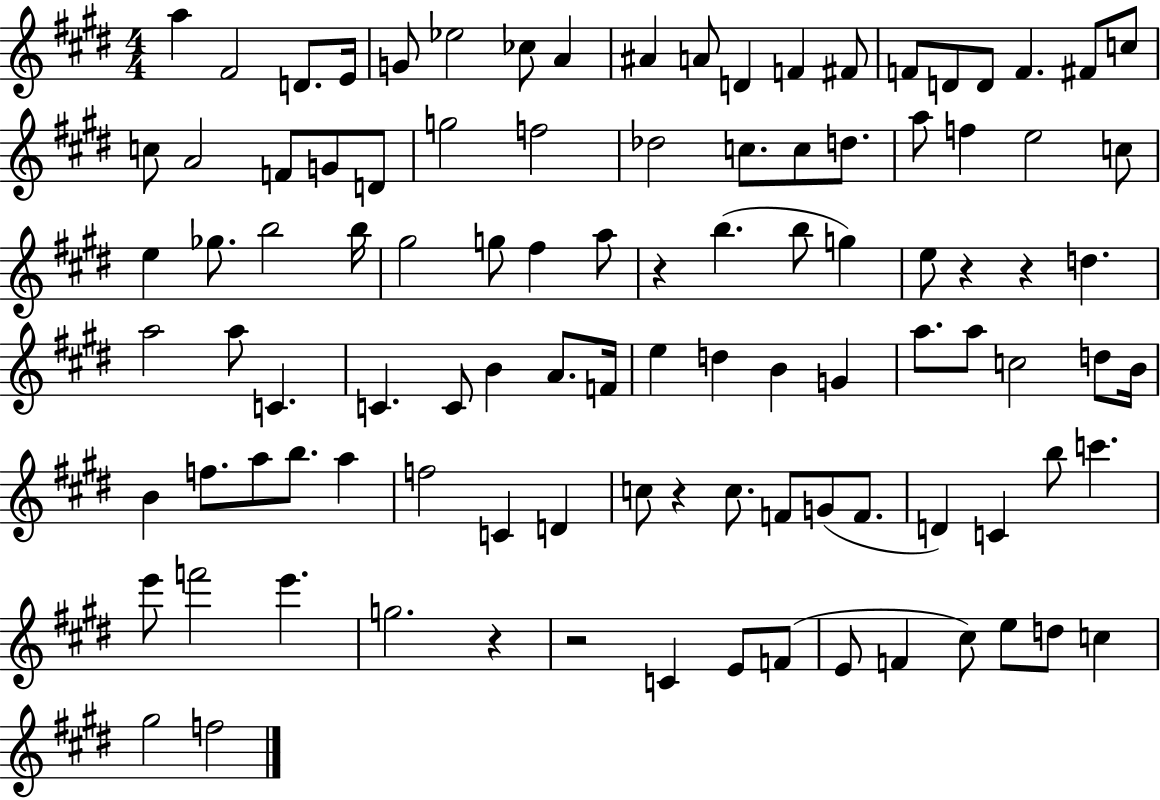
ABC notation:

X:1
T:
M:4/4
L:1/8
K:E
a2 F4 =D3/2 E/2 | =G _e4 _c A2 | ^A2 =A =D2 =F2 ^F | =F =D =D =F3 ^F =c |
=c A4 =F =G =D | =g4 =f4 | _d4 =c3/2 =c =d3/2 | a =f2 e4 =c |
e2 _g3/2 b4 b/2 | g4 =g f2 a | z2 (b3 b =g2) | e z2 z2 =d3 |
a4 a =C3 | =C3 =C B2 A3/2 =F/2 | e2 =d2 B2 =G2 | a3/2 a =c4 =d B/2 |
B2 =f3/2 a b3/2 a2 | =f4 =C2 =D2 | =c z2 =c3/2 =F (=G =F3/2 | =D2) =C2 b =c'3 |
e' =f'4 e'3 | =g6 z2 | z4 =C2 E (=F | E =F2 c) e =d =c2 |
g4 =f4 |]